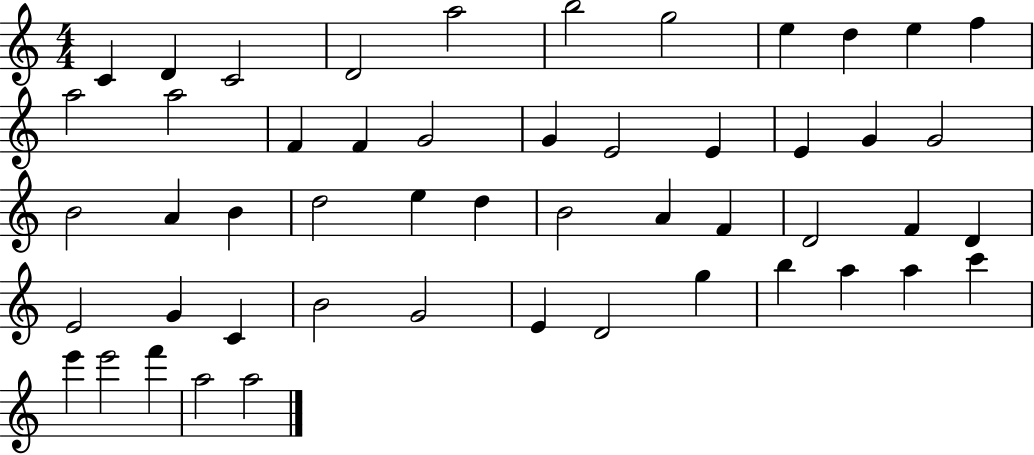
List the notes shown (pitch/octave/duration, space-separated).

C4/q D4/q C4/h D4/h A5/h B5/h G5/h E5/q D5/q E5/q F5/q A5/h A5/h F4/q F4/q G4/h G4/q E4/h E4/q E4/q G4/q G4/h B4/h A4/q B4/q D5/h E5/q D5/q B4/h A4/q F4/q D4/h F4/q D4/q E4/h G4/q C4/q B4/h G4/h E4/q D4/h G5/q B5/q A5/q A5/q C6/q E6/q E6/h F6/q A5/h A5/h